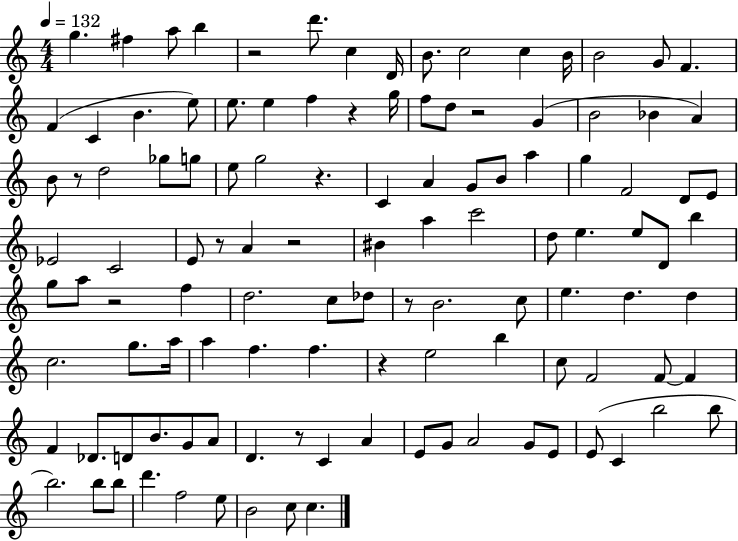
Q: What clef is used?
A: treble